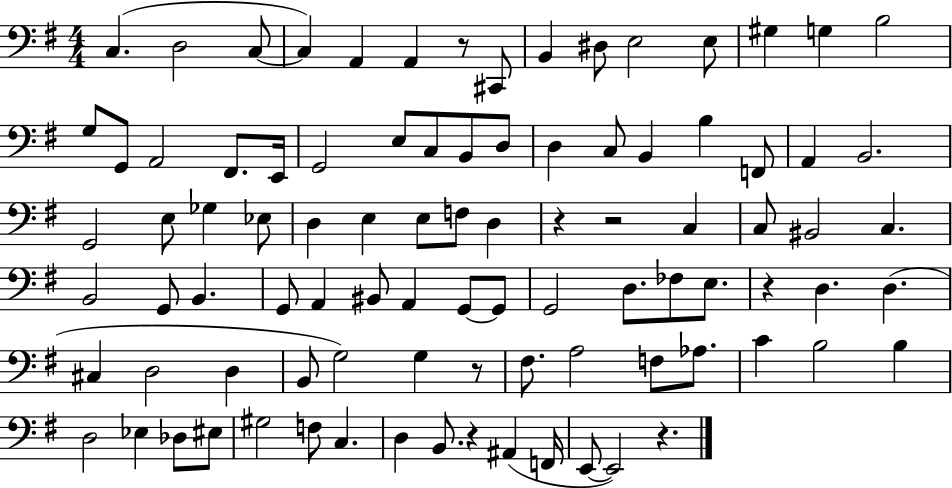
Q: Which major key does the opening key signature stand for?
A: G major